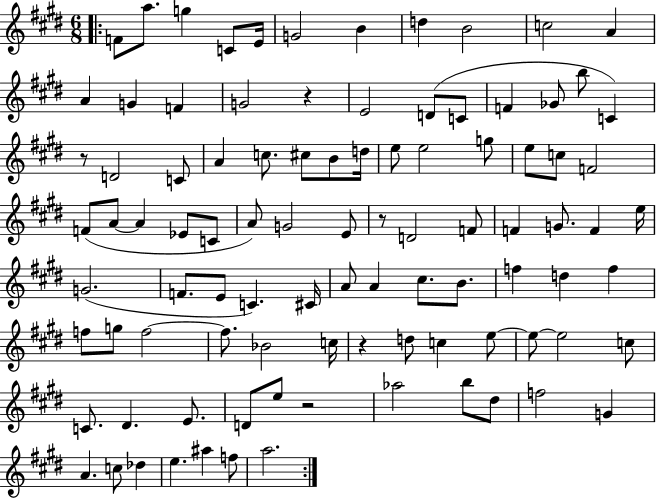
{
  \clef treble
  \numericTimeSignature
  \time 6/8
  \key e \major
  \repeat volta 2 { \bar ".|:" f'8 a''8. g''4 c'8 e'16 | g'2 b'4 | d''4 b'2 | c''2 a'4 | \break a'4 g'4 f'4 | g'2 r4 | e'2 d'8( c'8 | f'4 ges'8 b''8 c'4) | \break r8 d'2 c'8 | a'4 c''8. cis''8 b'8 d''16 | e''8 e''2 g''8 | e''8 c''8 f'2 | \break f'8( a'8~ a'4 ees'8 c'8 | a'8) g'2 e'8 | r8 d'2 f'8 | f'4 g'8. f'4 e''16 | \break g'2.( | f'8. e'8 c'4.) cis'16 | a'8 a'4 cis''8. b'8. | f''4 d''4 f''4 | \break f''8 g''8 f''2~ | f''8. bes'2 c''16 | r4 d''8 c''4 e''8~ | e''8~ e''2 c''8 | \break c'8. dis'4. e'8. | d'8 e''8 r2 | aes''2 b''8 dis''8 | f''2 g'4 | \break a'4. c''8 des''4 | e''4. ais''4 f''8 | a''2. | }
}